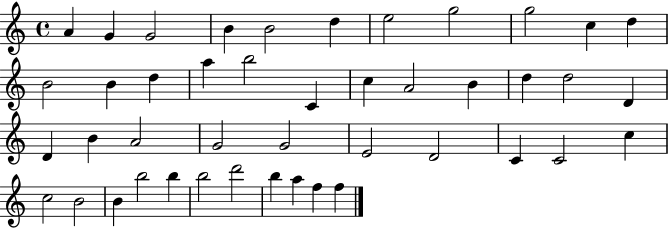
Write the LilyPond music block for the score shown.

{
  \clef treble
  \time 4/4
  \defaultTimeSignature
  \key c \major
  a'4 g'4 g'2 | b'4 b'2 d''4 | e''2 g''2 | g''2 c''4 d''4 | \break b'2 b'4 d''4 | a''4 b''2 c'4 | c''4 a'2 b'4 | d''4 d''2 d'4 | \break d'4 b'4 a'2 | g'2 g'2 | e'2 d'2 | c'4 c'2 c''4 | \break c''2 b'2 | b'4 b''2 b''4 | b''2 d'''2 | b''4 a''4 f''4 f''4 | \break \bar "|."
}